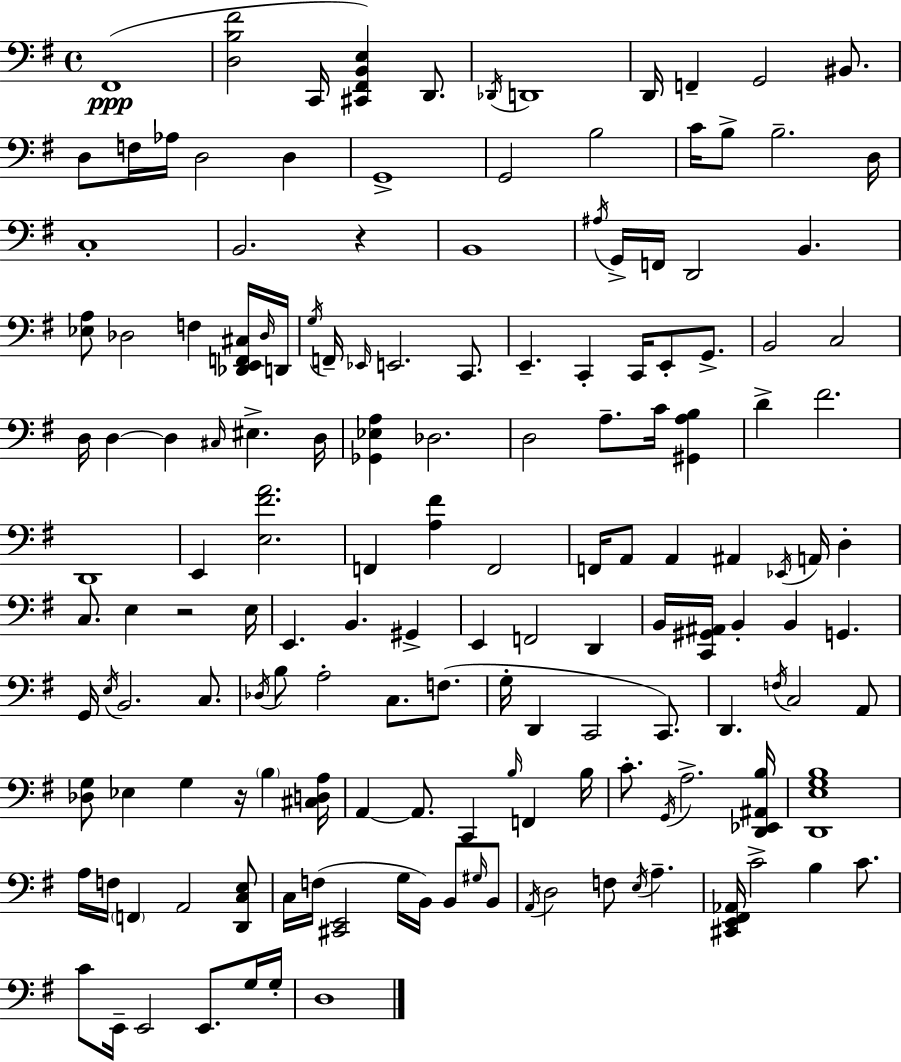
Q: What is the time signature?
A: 4/4